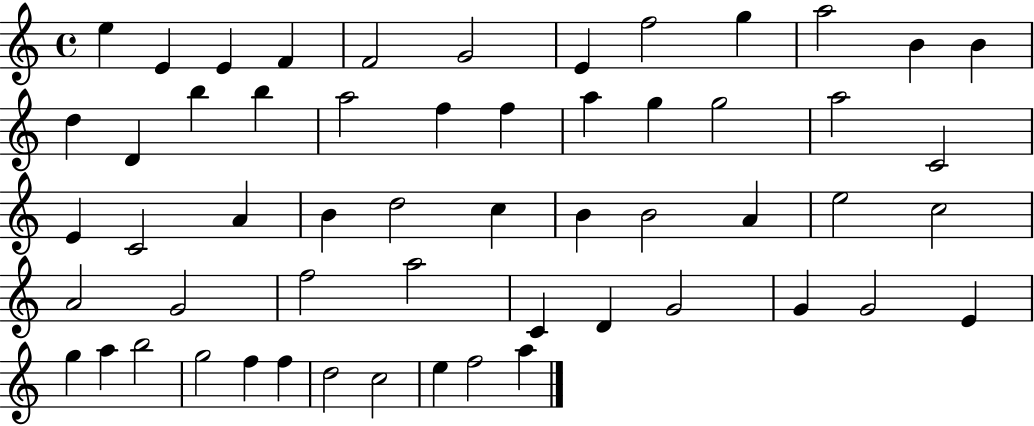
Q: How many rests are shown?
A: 0